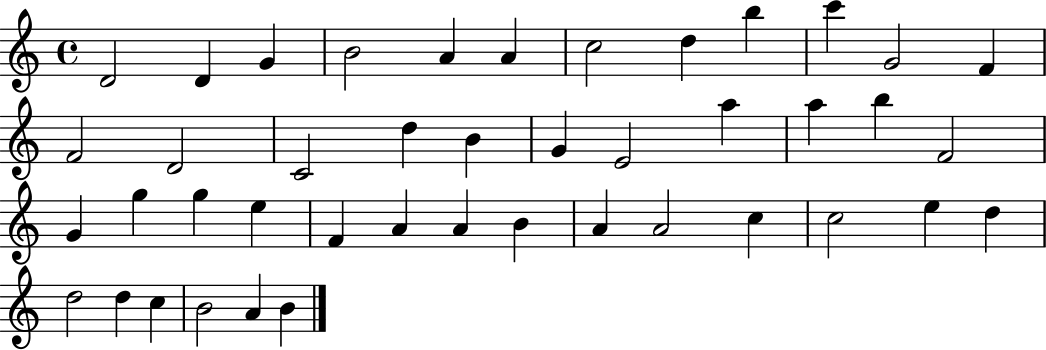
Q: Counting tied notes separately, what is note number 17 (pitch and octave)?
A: B4